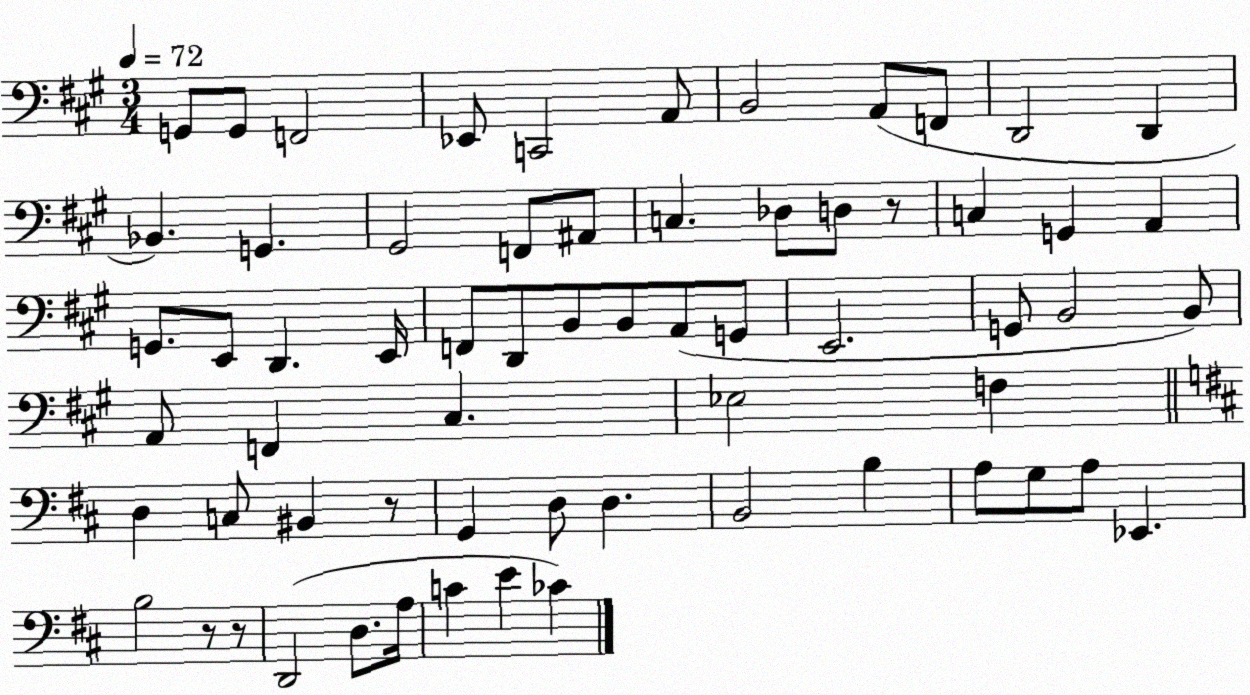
X:1
T:
M:3/4
L:1/8
Q:1/4=72
K:A clef=bass
=G,, =G,, =F,,4 | _E,, =C,,4 A,, | B,,4 (A,, =F,, | D,,4 D,,2 |
_B,,3) =G,,3 | G,,4 =F,, ^A,, | =C,3 _D, =D, z | =C,2 =G,,2 A,,2 |
=G,,3/2 E,, D,,3 E,,/2 | =F,, D,, B,, B,, (A,, =G,, | E,,6 | =G,, B,,4 B,,) |
A,, =F,,2 C,3 | _E,4 =F,2 ||
K:D clef=bass
D,2 =C, ^B,,2 z | G,,2 D, D,3 | B,,4 B,2 | A, G, A, _E,,3 |
B,4 z z | (D,,4 D,3/2 A,/2 | =C2 E2 _C2) |]